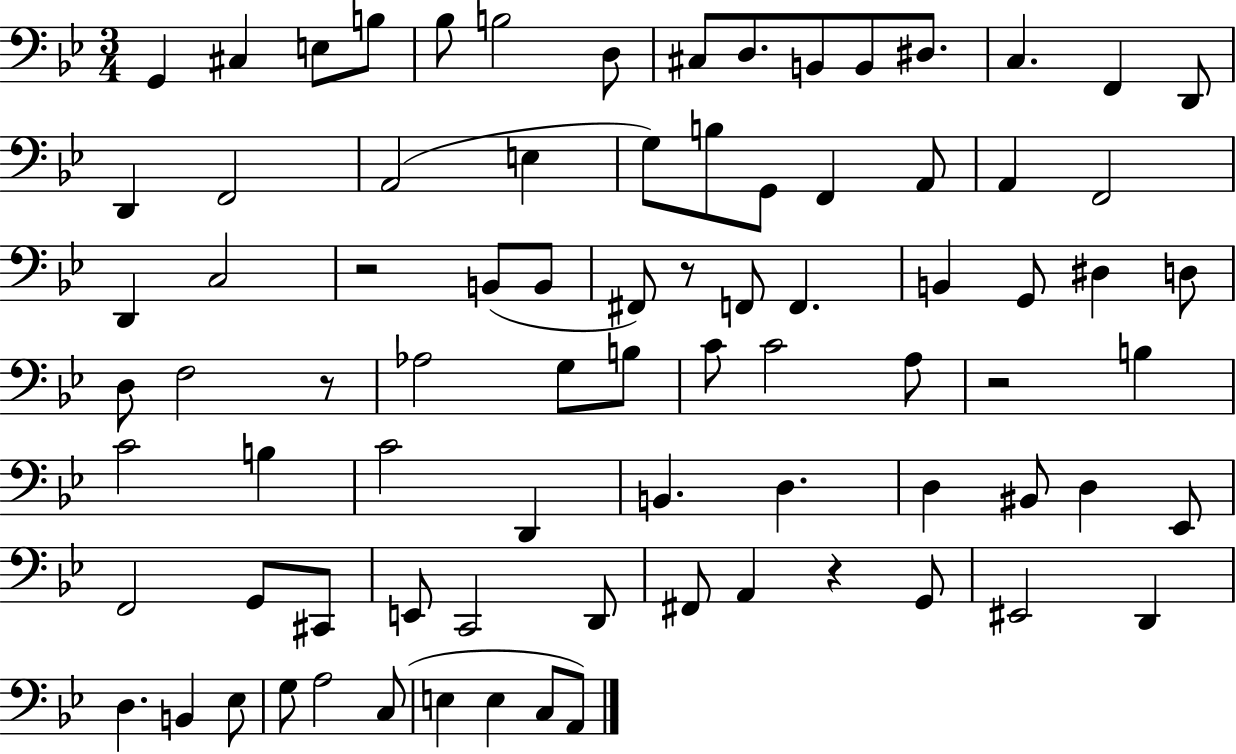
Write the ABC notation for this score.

X:1
T:
M:3/4
L:1/8
K:Bb clef=bass
G,,2 ^C,2 =E, =B, | B, =B,4 D, | ^C, D,3/2 =B,, =B,, ^D,3/2 | C,3 F,,2 D,, |
D,,2 F,,4 | (A,,4 =E,2 | G,) =B, G,, F,,2 A,, | A,,2 F,,4 |
D,,2 C,4 | z4 (=B,, =B,, | ^F,,) z =F,, =F,,3 | =B,,2 G,, ^D,2 =D, |
D, F,4 z | _A,4 G, =B, | C C4 A, | z4 =B,2 |
C4 =B,2 | C4 D,,2 | =B,,3 D,3 | D,2 ^B,, D,2 E,, |
F,,4 G,, ^C,, | =E,, C,,4 D,, | ^F,, A,,2 z2 G,, | ^E,,4 D,,2 |
D,3 =B,,2 E, | G, A,4 (C, | =E,2 =E,2 C, A,,) |]